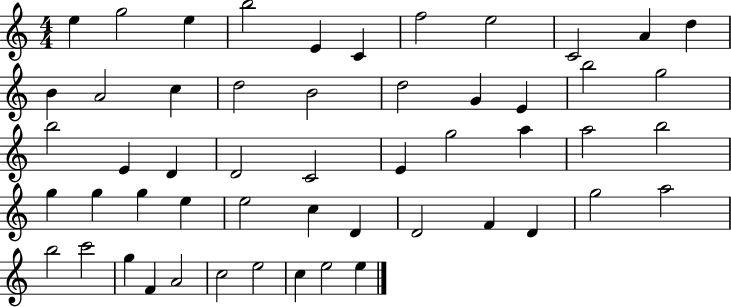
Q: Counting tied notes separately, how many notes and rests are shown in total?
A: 53